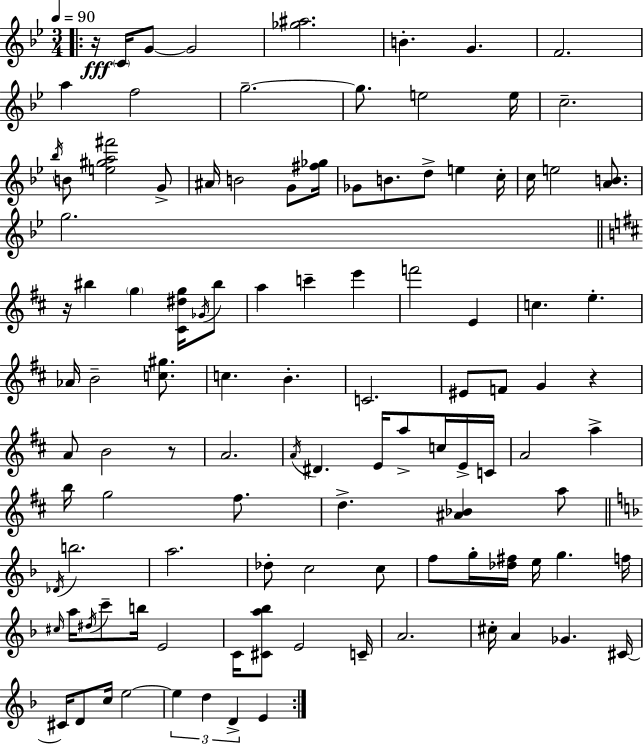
R/s C4/s G4/e G4/h [Gb5,A#5]/h. B4/q. G4/q. F4/h. A5/q F5/h G5/h. G5/e. E5/h E5/s C5/h. {Bb5/s} B4/e [E5,G#5,A5,F#6]/h G4/e A#4/s B4/h G4/e [F#5,Gb5]/s Gb4/e B4/e. D5/e E5/q C5/s C5/s E5/h [A4,B4]/e. G5/h. R/s B#5/q G5/q [C#4,D#5,G5]/s {Gb4/s} B#5/e A5/q C6/q E6/q F6/h E4/q C5/q. E5/q. Ab4/s B4/h [C5,G#5]/e. C5/q. B4/q. C4/h. E#4/e F4/e G4/q R/q A4/e B4/h R/e A4/h. {A4/s} D#4/q. E4/s A5/e C5/s E4/s C4/s A4/h A5/q B5/s G5/h F#5/e. D5/q. [A#4,Bb4]/q A5/e {Db4/s} B5/h. A5/h. Db5/e C5/h C5/e F5/e G5/s [Db5,F#5]/s E5/s G5/q. F5/s {C#5/s} A5/s {D#5/s} C6/e B5/s E4/h C4/s [C#4,A5,Bb5]/e E4/h C4/s A4/h. C#5/s A4/q Gb4/q. C#4/s C#4/s D4/e C5/s E5/h 3(E5/q D5/q D4/q) E4/q